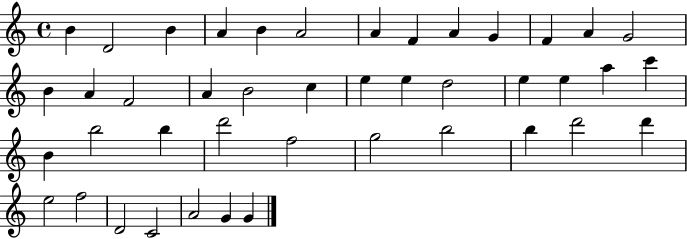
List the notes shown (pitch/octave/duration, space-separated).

B4/q D4/h B4/q A4/q B4/q A4/h A4/q F4/q A4/q G4/q F4/q A4/q G4/h B4/q A4/q F4/h A4/q B4/h C5/q E5/q E5/q D5/h E5/q E5/q A5/q C6/q B4/q B5/h B5/q D6/h F5/h G5/h B5/h B5/q D6/h D6/q E5/h F5/h D4/h C4/h A4/h G4/q G4/q